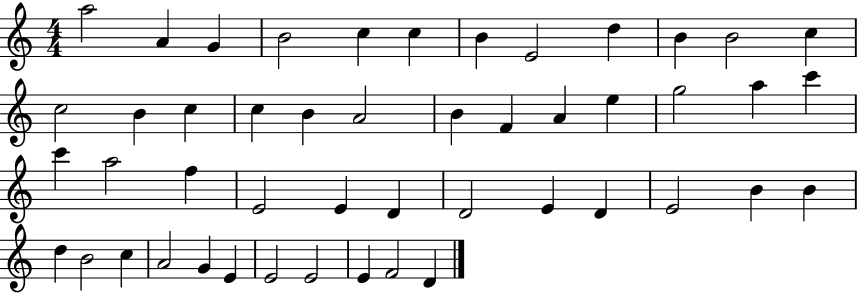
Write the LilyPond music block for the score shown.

{
  \clef treble
  \numericTimeSignature
  \time 4/4
  \key c \major
  a''2 a'4 g'4 | b'2 c''4 c''4 | b'4 e'2 d''4 | b'4 b'2 c''4 | \break c''2 b'4 c''4 | c''4 b'4 a'2 | b'4 f'4 a'4 e''4 | g''2 a''4 c'''4 | \break c'''4 a''2 f''4 | e'2 e'4 d'4 | d'2 e'4 d'4 | e'2 b'4 b'4 | \break d''4 b'2 c''4 | a'2 g'4 e'4 | e'2 e'2 | e'4 f'2 d'4 | \break \bar "|."
}